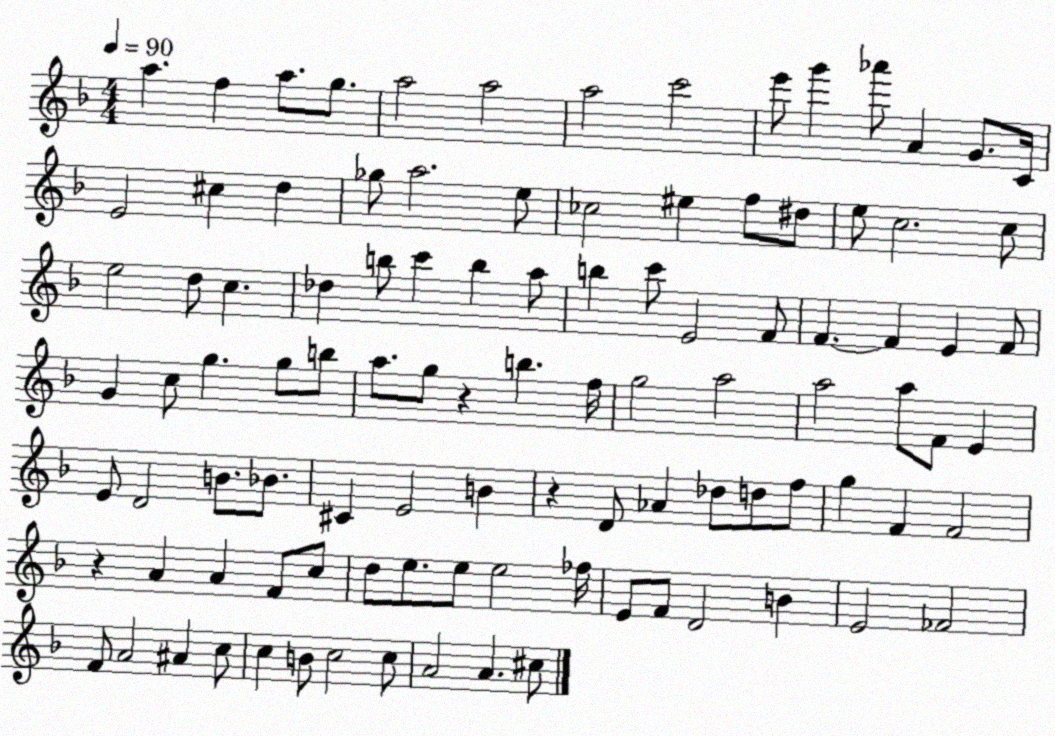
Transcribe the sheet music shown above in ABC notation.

X:1
T:
M:4/4
L:1/8
Q:1/4=90
K:F
a3 f2 a3/2 g3/2 | a4 a4 | a4 c'4 | e' g'2 _a' =A2 G3/2 C/2 |
E4 ^c2 d2 | _g a6 e | _c4 ^e2 f ^d | e c6 c |
e4 d c3 | _d2 =b c'2 =b2 a | =b2 c' E4 F | F3- F2 E2 F |
G2 c g3 g =b | a3/2 g z2 =b3 f/2 | g4 a4 | a4 a F E2 |
E D4 =B3/2 _B3/2 | ^C2 E4 =B2 | z2 D _A2 _d =d f | g2 F2 F4 |
z2 A2 A2 F c | d e3/2 e e4 _f/2 | E F D4 =B2 | E4 _F4 |
F A4 ^A2 c | c2 =B c4 c | A4 A3 ^c |]